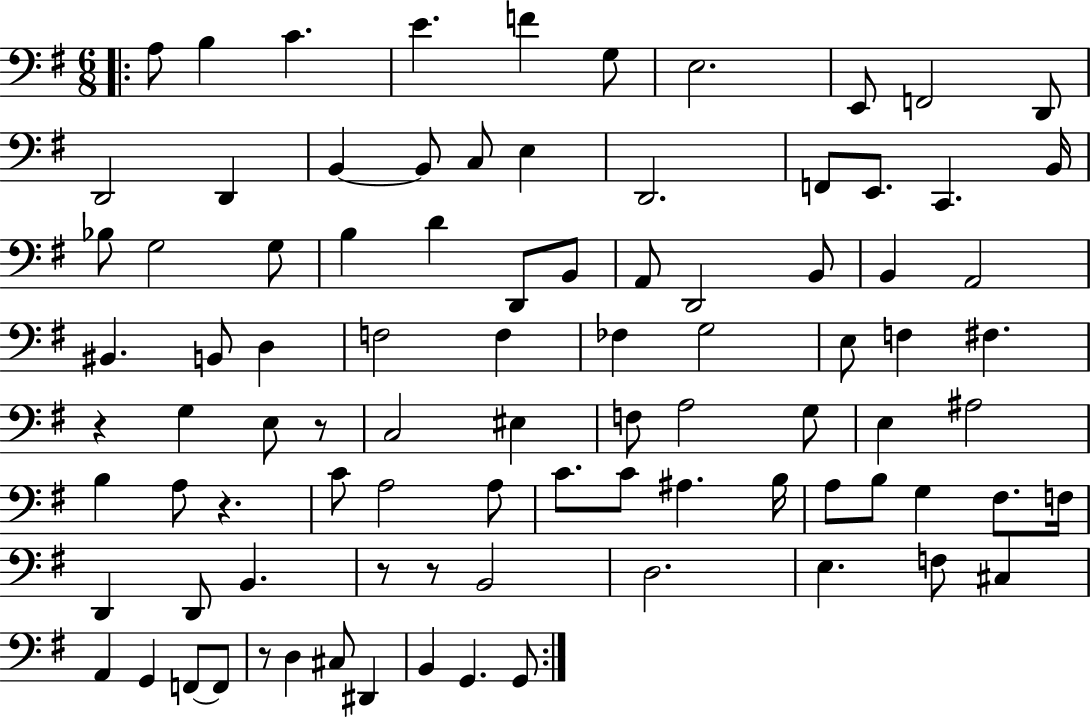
X:1
T:
M:6/8
L:1/8
K:G clef=bass
|: A, B,2 C3 | E3 =F2 G, | E,6 | E,, =F,,4 D,, |
D,,4 D,,2 | B,,2- B,, C, E,2 | D,,6 | =F,, E,,3/2 C,,3 B,,/2 |
_B, G,4 G, | B,2 D2 D,, B,, | A,, D,,4 B,, | B,,2 A,,4 |
^B,,3 =B,, D,2 | =F,4 =F,2 | _F,2 G,4 | E, =F,2 ^F,3 |
z2 G,2 E, z | C,4 ^E,2 | =F, A,4 G, | E,2 ^A,4 |
B,2 A, z3 | C A,4 A, | C3/2 C ^A,3 B,/2 | A, B, G,2 F,3/2 =F,/2 |
D,,2 D,, B,,3 | z z B,,4 | D,6 | E,3 =F, ^C,2 |
A,,2 G,,2 =F,,- =F,, | z D,2 ^C, ^D,,2 | B,,2 G,,3 G,, :|